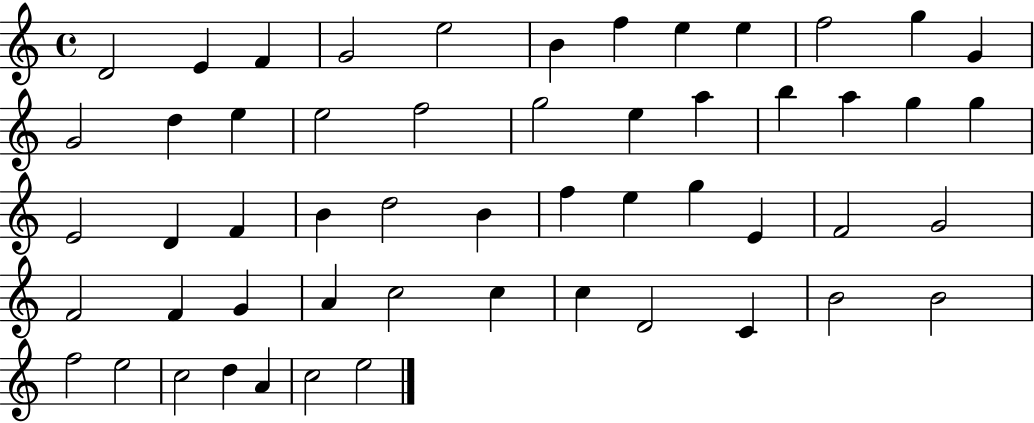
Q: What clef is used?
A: treble